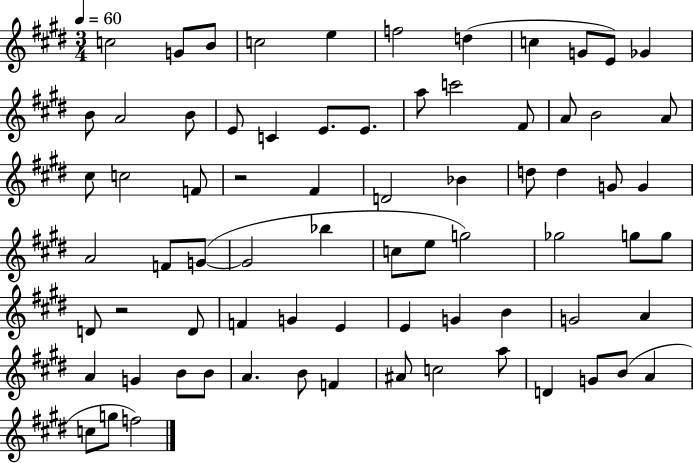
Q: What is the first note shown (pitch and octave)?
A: C5